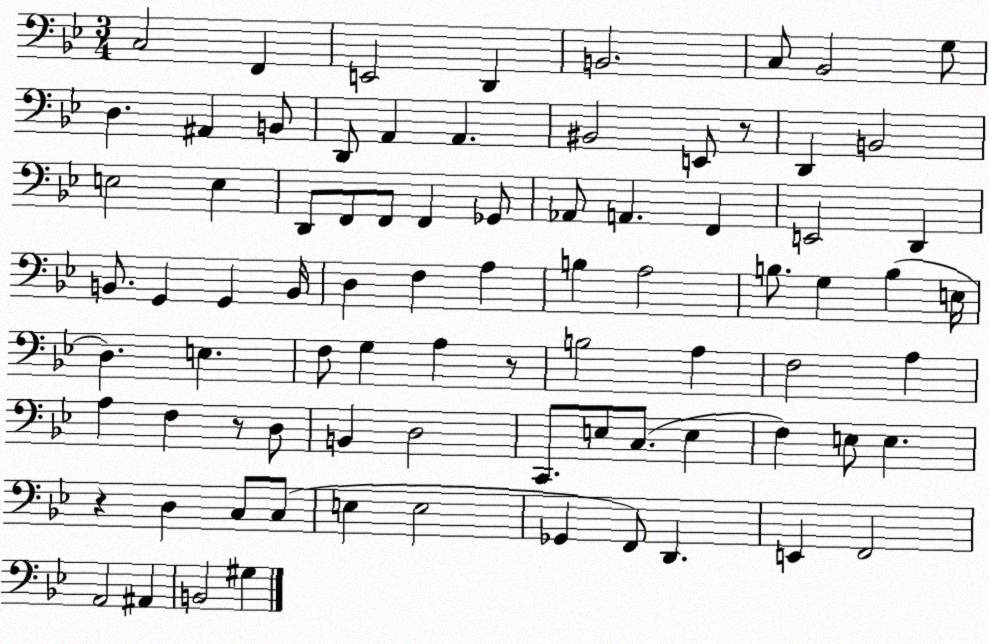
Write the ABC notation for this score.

X:1
T:
M:3/4
L:1/8
K:Bb clef=bass
C,4 F,,2 | =E,,4 D,,2 | =B,,6 | C, B,,4 G, |
D,3 ^A,,2 =B,, | D,, A,,2 A,,3 | ^B,,4 =E,, z | D,,2 =B,,4 |
=E,4 =E,2 | D,, F,, F,, F,,2 _G,, | _A,, =A,,3 F,,2 | =E,,4 D,,2 |
=B,,3/2 G,,2 G,,2 =B,,/2 | D,2 F,2 A,2 | =B,2 A,4 | =B,3/2 G,2 (=B,2 =E,/2 |
D,3) =E,3 | F, G,2 A,2 z | =B,4 A,2 | F,4 A,2 |
A,2 F,2 z D, | =B,,2 D,4 | C,,3/2 =E, (C,3/2 =E,2 | F,2) =E, =E,3 |
z2 D,2 C, (C, | =E,2 =E,4 | _G,,2 F,,) D,,3 | =E,,2 F,,4 |
A,,4 ^A,,2 | =B,,4 ^G,2 |]